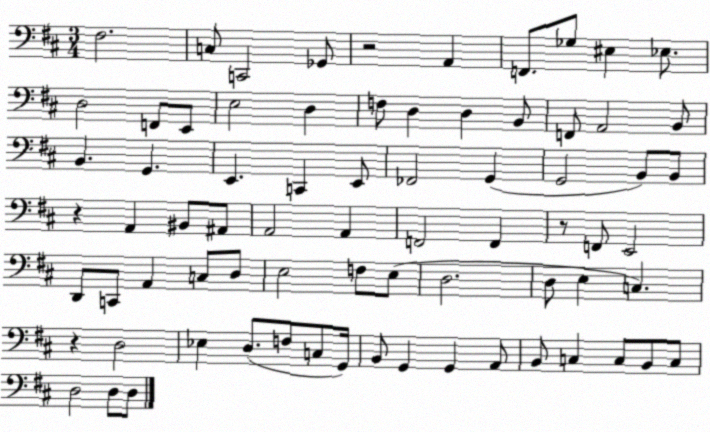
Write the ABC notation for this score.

X:1
T:
M:3/4
L:1/8
K:D clef=bass
F,6 | =C, =C,,4 _G,, | z4 A,,2 | =F,,3/2 _G, ^E,2 _E,3/2 |
D,4 =F,, E,, | E,4 D,2 | =F, D,2 D,2 B,, | =F,, A,,4 B,, |
B,,3 G,,3 | E,,3 =C,,2 E,, | _F,,4 (G,,2 | G,,4 B,,) B,, |
z2 A,,2 ^B,, ^A,, | A,,4 A,,2 | =F,,4 =F,,2 | z =F,, E,,4 |
D,, =C,, A,,2 =C, D, | E,4 =F, (E, | D,6 | D, E,2 =C,3) |
z2 D,4 | _E,2 (D,3/2 =F, =C, G,,/2) | B,, G,,2 G,,2 A,, | B,, =C,2 =C, B,, =C, |
D,4 D, D, |]